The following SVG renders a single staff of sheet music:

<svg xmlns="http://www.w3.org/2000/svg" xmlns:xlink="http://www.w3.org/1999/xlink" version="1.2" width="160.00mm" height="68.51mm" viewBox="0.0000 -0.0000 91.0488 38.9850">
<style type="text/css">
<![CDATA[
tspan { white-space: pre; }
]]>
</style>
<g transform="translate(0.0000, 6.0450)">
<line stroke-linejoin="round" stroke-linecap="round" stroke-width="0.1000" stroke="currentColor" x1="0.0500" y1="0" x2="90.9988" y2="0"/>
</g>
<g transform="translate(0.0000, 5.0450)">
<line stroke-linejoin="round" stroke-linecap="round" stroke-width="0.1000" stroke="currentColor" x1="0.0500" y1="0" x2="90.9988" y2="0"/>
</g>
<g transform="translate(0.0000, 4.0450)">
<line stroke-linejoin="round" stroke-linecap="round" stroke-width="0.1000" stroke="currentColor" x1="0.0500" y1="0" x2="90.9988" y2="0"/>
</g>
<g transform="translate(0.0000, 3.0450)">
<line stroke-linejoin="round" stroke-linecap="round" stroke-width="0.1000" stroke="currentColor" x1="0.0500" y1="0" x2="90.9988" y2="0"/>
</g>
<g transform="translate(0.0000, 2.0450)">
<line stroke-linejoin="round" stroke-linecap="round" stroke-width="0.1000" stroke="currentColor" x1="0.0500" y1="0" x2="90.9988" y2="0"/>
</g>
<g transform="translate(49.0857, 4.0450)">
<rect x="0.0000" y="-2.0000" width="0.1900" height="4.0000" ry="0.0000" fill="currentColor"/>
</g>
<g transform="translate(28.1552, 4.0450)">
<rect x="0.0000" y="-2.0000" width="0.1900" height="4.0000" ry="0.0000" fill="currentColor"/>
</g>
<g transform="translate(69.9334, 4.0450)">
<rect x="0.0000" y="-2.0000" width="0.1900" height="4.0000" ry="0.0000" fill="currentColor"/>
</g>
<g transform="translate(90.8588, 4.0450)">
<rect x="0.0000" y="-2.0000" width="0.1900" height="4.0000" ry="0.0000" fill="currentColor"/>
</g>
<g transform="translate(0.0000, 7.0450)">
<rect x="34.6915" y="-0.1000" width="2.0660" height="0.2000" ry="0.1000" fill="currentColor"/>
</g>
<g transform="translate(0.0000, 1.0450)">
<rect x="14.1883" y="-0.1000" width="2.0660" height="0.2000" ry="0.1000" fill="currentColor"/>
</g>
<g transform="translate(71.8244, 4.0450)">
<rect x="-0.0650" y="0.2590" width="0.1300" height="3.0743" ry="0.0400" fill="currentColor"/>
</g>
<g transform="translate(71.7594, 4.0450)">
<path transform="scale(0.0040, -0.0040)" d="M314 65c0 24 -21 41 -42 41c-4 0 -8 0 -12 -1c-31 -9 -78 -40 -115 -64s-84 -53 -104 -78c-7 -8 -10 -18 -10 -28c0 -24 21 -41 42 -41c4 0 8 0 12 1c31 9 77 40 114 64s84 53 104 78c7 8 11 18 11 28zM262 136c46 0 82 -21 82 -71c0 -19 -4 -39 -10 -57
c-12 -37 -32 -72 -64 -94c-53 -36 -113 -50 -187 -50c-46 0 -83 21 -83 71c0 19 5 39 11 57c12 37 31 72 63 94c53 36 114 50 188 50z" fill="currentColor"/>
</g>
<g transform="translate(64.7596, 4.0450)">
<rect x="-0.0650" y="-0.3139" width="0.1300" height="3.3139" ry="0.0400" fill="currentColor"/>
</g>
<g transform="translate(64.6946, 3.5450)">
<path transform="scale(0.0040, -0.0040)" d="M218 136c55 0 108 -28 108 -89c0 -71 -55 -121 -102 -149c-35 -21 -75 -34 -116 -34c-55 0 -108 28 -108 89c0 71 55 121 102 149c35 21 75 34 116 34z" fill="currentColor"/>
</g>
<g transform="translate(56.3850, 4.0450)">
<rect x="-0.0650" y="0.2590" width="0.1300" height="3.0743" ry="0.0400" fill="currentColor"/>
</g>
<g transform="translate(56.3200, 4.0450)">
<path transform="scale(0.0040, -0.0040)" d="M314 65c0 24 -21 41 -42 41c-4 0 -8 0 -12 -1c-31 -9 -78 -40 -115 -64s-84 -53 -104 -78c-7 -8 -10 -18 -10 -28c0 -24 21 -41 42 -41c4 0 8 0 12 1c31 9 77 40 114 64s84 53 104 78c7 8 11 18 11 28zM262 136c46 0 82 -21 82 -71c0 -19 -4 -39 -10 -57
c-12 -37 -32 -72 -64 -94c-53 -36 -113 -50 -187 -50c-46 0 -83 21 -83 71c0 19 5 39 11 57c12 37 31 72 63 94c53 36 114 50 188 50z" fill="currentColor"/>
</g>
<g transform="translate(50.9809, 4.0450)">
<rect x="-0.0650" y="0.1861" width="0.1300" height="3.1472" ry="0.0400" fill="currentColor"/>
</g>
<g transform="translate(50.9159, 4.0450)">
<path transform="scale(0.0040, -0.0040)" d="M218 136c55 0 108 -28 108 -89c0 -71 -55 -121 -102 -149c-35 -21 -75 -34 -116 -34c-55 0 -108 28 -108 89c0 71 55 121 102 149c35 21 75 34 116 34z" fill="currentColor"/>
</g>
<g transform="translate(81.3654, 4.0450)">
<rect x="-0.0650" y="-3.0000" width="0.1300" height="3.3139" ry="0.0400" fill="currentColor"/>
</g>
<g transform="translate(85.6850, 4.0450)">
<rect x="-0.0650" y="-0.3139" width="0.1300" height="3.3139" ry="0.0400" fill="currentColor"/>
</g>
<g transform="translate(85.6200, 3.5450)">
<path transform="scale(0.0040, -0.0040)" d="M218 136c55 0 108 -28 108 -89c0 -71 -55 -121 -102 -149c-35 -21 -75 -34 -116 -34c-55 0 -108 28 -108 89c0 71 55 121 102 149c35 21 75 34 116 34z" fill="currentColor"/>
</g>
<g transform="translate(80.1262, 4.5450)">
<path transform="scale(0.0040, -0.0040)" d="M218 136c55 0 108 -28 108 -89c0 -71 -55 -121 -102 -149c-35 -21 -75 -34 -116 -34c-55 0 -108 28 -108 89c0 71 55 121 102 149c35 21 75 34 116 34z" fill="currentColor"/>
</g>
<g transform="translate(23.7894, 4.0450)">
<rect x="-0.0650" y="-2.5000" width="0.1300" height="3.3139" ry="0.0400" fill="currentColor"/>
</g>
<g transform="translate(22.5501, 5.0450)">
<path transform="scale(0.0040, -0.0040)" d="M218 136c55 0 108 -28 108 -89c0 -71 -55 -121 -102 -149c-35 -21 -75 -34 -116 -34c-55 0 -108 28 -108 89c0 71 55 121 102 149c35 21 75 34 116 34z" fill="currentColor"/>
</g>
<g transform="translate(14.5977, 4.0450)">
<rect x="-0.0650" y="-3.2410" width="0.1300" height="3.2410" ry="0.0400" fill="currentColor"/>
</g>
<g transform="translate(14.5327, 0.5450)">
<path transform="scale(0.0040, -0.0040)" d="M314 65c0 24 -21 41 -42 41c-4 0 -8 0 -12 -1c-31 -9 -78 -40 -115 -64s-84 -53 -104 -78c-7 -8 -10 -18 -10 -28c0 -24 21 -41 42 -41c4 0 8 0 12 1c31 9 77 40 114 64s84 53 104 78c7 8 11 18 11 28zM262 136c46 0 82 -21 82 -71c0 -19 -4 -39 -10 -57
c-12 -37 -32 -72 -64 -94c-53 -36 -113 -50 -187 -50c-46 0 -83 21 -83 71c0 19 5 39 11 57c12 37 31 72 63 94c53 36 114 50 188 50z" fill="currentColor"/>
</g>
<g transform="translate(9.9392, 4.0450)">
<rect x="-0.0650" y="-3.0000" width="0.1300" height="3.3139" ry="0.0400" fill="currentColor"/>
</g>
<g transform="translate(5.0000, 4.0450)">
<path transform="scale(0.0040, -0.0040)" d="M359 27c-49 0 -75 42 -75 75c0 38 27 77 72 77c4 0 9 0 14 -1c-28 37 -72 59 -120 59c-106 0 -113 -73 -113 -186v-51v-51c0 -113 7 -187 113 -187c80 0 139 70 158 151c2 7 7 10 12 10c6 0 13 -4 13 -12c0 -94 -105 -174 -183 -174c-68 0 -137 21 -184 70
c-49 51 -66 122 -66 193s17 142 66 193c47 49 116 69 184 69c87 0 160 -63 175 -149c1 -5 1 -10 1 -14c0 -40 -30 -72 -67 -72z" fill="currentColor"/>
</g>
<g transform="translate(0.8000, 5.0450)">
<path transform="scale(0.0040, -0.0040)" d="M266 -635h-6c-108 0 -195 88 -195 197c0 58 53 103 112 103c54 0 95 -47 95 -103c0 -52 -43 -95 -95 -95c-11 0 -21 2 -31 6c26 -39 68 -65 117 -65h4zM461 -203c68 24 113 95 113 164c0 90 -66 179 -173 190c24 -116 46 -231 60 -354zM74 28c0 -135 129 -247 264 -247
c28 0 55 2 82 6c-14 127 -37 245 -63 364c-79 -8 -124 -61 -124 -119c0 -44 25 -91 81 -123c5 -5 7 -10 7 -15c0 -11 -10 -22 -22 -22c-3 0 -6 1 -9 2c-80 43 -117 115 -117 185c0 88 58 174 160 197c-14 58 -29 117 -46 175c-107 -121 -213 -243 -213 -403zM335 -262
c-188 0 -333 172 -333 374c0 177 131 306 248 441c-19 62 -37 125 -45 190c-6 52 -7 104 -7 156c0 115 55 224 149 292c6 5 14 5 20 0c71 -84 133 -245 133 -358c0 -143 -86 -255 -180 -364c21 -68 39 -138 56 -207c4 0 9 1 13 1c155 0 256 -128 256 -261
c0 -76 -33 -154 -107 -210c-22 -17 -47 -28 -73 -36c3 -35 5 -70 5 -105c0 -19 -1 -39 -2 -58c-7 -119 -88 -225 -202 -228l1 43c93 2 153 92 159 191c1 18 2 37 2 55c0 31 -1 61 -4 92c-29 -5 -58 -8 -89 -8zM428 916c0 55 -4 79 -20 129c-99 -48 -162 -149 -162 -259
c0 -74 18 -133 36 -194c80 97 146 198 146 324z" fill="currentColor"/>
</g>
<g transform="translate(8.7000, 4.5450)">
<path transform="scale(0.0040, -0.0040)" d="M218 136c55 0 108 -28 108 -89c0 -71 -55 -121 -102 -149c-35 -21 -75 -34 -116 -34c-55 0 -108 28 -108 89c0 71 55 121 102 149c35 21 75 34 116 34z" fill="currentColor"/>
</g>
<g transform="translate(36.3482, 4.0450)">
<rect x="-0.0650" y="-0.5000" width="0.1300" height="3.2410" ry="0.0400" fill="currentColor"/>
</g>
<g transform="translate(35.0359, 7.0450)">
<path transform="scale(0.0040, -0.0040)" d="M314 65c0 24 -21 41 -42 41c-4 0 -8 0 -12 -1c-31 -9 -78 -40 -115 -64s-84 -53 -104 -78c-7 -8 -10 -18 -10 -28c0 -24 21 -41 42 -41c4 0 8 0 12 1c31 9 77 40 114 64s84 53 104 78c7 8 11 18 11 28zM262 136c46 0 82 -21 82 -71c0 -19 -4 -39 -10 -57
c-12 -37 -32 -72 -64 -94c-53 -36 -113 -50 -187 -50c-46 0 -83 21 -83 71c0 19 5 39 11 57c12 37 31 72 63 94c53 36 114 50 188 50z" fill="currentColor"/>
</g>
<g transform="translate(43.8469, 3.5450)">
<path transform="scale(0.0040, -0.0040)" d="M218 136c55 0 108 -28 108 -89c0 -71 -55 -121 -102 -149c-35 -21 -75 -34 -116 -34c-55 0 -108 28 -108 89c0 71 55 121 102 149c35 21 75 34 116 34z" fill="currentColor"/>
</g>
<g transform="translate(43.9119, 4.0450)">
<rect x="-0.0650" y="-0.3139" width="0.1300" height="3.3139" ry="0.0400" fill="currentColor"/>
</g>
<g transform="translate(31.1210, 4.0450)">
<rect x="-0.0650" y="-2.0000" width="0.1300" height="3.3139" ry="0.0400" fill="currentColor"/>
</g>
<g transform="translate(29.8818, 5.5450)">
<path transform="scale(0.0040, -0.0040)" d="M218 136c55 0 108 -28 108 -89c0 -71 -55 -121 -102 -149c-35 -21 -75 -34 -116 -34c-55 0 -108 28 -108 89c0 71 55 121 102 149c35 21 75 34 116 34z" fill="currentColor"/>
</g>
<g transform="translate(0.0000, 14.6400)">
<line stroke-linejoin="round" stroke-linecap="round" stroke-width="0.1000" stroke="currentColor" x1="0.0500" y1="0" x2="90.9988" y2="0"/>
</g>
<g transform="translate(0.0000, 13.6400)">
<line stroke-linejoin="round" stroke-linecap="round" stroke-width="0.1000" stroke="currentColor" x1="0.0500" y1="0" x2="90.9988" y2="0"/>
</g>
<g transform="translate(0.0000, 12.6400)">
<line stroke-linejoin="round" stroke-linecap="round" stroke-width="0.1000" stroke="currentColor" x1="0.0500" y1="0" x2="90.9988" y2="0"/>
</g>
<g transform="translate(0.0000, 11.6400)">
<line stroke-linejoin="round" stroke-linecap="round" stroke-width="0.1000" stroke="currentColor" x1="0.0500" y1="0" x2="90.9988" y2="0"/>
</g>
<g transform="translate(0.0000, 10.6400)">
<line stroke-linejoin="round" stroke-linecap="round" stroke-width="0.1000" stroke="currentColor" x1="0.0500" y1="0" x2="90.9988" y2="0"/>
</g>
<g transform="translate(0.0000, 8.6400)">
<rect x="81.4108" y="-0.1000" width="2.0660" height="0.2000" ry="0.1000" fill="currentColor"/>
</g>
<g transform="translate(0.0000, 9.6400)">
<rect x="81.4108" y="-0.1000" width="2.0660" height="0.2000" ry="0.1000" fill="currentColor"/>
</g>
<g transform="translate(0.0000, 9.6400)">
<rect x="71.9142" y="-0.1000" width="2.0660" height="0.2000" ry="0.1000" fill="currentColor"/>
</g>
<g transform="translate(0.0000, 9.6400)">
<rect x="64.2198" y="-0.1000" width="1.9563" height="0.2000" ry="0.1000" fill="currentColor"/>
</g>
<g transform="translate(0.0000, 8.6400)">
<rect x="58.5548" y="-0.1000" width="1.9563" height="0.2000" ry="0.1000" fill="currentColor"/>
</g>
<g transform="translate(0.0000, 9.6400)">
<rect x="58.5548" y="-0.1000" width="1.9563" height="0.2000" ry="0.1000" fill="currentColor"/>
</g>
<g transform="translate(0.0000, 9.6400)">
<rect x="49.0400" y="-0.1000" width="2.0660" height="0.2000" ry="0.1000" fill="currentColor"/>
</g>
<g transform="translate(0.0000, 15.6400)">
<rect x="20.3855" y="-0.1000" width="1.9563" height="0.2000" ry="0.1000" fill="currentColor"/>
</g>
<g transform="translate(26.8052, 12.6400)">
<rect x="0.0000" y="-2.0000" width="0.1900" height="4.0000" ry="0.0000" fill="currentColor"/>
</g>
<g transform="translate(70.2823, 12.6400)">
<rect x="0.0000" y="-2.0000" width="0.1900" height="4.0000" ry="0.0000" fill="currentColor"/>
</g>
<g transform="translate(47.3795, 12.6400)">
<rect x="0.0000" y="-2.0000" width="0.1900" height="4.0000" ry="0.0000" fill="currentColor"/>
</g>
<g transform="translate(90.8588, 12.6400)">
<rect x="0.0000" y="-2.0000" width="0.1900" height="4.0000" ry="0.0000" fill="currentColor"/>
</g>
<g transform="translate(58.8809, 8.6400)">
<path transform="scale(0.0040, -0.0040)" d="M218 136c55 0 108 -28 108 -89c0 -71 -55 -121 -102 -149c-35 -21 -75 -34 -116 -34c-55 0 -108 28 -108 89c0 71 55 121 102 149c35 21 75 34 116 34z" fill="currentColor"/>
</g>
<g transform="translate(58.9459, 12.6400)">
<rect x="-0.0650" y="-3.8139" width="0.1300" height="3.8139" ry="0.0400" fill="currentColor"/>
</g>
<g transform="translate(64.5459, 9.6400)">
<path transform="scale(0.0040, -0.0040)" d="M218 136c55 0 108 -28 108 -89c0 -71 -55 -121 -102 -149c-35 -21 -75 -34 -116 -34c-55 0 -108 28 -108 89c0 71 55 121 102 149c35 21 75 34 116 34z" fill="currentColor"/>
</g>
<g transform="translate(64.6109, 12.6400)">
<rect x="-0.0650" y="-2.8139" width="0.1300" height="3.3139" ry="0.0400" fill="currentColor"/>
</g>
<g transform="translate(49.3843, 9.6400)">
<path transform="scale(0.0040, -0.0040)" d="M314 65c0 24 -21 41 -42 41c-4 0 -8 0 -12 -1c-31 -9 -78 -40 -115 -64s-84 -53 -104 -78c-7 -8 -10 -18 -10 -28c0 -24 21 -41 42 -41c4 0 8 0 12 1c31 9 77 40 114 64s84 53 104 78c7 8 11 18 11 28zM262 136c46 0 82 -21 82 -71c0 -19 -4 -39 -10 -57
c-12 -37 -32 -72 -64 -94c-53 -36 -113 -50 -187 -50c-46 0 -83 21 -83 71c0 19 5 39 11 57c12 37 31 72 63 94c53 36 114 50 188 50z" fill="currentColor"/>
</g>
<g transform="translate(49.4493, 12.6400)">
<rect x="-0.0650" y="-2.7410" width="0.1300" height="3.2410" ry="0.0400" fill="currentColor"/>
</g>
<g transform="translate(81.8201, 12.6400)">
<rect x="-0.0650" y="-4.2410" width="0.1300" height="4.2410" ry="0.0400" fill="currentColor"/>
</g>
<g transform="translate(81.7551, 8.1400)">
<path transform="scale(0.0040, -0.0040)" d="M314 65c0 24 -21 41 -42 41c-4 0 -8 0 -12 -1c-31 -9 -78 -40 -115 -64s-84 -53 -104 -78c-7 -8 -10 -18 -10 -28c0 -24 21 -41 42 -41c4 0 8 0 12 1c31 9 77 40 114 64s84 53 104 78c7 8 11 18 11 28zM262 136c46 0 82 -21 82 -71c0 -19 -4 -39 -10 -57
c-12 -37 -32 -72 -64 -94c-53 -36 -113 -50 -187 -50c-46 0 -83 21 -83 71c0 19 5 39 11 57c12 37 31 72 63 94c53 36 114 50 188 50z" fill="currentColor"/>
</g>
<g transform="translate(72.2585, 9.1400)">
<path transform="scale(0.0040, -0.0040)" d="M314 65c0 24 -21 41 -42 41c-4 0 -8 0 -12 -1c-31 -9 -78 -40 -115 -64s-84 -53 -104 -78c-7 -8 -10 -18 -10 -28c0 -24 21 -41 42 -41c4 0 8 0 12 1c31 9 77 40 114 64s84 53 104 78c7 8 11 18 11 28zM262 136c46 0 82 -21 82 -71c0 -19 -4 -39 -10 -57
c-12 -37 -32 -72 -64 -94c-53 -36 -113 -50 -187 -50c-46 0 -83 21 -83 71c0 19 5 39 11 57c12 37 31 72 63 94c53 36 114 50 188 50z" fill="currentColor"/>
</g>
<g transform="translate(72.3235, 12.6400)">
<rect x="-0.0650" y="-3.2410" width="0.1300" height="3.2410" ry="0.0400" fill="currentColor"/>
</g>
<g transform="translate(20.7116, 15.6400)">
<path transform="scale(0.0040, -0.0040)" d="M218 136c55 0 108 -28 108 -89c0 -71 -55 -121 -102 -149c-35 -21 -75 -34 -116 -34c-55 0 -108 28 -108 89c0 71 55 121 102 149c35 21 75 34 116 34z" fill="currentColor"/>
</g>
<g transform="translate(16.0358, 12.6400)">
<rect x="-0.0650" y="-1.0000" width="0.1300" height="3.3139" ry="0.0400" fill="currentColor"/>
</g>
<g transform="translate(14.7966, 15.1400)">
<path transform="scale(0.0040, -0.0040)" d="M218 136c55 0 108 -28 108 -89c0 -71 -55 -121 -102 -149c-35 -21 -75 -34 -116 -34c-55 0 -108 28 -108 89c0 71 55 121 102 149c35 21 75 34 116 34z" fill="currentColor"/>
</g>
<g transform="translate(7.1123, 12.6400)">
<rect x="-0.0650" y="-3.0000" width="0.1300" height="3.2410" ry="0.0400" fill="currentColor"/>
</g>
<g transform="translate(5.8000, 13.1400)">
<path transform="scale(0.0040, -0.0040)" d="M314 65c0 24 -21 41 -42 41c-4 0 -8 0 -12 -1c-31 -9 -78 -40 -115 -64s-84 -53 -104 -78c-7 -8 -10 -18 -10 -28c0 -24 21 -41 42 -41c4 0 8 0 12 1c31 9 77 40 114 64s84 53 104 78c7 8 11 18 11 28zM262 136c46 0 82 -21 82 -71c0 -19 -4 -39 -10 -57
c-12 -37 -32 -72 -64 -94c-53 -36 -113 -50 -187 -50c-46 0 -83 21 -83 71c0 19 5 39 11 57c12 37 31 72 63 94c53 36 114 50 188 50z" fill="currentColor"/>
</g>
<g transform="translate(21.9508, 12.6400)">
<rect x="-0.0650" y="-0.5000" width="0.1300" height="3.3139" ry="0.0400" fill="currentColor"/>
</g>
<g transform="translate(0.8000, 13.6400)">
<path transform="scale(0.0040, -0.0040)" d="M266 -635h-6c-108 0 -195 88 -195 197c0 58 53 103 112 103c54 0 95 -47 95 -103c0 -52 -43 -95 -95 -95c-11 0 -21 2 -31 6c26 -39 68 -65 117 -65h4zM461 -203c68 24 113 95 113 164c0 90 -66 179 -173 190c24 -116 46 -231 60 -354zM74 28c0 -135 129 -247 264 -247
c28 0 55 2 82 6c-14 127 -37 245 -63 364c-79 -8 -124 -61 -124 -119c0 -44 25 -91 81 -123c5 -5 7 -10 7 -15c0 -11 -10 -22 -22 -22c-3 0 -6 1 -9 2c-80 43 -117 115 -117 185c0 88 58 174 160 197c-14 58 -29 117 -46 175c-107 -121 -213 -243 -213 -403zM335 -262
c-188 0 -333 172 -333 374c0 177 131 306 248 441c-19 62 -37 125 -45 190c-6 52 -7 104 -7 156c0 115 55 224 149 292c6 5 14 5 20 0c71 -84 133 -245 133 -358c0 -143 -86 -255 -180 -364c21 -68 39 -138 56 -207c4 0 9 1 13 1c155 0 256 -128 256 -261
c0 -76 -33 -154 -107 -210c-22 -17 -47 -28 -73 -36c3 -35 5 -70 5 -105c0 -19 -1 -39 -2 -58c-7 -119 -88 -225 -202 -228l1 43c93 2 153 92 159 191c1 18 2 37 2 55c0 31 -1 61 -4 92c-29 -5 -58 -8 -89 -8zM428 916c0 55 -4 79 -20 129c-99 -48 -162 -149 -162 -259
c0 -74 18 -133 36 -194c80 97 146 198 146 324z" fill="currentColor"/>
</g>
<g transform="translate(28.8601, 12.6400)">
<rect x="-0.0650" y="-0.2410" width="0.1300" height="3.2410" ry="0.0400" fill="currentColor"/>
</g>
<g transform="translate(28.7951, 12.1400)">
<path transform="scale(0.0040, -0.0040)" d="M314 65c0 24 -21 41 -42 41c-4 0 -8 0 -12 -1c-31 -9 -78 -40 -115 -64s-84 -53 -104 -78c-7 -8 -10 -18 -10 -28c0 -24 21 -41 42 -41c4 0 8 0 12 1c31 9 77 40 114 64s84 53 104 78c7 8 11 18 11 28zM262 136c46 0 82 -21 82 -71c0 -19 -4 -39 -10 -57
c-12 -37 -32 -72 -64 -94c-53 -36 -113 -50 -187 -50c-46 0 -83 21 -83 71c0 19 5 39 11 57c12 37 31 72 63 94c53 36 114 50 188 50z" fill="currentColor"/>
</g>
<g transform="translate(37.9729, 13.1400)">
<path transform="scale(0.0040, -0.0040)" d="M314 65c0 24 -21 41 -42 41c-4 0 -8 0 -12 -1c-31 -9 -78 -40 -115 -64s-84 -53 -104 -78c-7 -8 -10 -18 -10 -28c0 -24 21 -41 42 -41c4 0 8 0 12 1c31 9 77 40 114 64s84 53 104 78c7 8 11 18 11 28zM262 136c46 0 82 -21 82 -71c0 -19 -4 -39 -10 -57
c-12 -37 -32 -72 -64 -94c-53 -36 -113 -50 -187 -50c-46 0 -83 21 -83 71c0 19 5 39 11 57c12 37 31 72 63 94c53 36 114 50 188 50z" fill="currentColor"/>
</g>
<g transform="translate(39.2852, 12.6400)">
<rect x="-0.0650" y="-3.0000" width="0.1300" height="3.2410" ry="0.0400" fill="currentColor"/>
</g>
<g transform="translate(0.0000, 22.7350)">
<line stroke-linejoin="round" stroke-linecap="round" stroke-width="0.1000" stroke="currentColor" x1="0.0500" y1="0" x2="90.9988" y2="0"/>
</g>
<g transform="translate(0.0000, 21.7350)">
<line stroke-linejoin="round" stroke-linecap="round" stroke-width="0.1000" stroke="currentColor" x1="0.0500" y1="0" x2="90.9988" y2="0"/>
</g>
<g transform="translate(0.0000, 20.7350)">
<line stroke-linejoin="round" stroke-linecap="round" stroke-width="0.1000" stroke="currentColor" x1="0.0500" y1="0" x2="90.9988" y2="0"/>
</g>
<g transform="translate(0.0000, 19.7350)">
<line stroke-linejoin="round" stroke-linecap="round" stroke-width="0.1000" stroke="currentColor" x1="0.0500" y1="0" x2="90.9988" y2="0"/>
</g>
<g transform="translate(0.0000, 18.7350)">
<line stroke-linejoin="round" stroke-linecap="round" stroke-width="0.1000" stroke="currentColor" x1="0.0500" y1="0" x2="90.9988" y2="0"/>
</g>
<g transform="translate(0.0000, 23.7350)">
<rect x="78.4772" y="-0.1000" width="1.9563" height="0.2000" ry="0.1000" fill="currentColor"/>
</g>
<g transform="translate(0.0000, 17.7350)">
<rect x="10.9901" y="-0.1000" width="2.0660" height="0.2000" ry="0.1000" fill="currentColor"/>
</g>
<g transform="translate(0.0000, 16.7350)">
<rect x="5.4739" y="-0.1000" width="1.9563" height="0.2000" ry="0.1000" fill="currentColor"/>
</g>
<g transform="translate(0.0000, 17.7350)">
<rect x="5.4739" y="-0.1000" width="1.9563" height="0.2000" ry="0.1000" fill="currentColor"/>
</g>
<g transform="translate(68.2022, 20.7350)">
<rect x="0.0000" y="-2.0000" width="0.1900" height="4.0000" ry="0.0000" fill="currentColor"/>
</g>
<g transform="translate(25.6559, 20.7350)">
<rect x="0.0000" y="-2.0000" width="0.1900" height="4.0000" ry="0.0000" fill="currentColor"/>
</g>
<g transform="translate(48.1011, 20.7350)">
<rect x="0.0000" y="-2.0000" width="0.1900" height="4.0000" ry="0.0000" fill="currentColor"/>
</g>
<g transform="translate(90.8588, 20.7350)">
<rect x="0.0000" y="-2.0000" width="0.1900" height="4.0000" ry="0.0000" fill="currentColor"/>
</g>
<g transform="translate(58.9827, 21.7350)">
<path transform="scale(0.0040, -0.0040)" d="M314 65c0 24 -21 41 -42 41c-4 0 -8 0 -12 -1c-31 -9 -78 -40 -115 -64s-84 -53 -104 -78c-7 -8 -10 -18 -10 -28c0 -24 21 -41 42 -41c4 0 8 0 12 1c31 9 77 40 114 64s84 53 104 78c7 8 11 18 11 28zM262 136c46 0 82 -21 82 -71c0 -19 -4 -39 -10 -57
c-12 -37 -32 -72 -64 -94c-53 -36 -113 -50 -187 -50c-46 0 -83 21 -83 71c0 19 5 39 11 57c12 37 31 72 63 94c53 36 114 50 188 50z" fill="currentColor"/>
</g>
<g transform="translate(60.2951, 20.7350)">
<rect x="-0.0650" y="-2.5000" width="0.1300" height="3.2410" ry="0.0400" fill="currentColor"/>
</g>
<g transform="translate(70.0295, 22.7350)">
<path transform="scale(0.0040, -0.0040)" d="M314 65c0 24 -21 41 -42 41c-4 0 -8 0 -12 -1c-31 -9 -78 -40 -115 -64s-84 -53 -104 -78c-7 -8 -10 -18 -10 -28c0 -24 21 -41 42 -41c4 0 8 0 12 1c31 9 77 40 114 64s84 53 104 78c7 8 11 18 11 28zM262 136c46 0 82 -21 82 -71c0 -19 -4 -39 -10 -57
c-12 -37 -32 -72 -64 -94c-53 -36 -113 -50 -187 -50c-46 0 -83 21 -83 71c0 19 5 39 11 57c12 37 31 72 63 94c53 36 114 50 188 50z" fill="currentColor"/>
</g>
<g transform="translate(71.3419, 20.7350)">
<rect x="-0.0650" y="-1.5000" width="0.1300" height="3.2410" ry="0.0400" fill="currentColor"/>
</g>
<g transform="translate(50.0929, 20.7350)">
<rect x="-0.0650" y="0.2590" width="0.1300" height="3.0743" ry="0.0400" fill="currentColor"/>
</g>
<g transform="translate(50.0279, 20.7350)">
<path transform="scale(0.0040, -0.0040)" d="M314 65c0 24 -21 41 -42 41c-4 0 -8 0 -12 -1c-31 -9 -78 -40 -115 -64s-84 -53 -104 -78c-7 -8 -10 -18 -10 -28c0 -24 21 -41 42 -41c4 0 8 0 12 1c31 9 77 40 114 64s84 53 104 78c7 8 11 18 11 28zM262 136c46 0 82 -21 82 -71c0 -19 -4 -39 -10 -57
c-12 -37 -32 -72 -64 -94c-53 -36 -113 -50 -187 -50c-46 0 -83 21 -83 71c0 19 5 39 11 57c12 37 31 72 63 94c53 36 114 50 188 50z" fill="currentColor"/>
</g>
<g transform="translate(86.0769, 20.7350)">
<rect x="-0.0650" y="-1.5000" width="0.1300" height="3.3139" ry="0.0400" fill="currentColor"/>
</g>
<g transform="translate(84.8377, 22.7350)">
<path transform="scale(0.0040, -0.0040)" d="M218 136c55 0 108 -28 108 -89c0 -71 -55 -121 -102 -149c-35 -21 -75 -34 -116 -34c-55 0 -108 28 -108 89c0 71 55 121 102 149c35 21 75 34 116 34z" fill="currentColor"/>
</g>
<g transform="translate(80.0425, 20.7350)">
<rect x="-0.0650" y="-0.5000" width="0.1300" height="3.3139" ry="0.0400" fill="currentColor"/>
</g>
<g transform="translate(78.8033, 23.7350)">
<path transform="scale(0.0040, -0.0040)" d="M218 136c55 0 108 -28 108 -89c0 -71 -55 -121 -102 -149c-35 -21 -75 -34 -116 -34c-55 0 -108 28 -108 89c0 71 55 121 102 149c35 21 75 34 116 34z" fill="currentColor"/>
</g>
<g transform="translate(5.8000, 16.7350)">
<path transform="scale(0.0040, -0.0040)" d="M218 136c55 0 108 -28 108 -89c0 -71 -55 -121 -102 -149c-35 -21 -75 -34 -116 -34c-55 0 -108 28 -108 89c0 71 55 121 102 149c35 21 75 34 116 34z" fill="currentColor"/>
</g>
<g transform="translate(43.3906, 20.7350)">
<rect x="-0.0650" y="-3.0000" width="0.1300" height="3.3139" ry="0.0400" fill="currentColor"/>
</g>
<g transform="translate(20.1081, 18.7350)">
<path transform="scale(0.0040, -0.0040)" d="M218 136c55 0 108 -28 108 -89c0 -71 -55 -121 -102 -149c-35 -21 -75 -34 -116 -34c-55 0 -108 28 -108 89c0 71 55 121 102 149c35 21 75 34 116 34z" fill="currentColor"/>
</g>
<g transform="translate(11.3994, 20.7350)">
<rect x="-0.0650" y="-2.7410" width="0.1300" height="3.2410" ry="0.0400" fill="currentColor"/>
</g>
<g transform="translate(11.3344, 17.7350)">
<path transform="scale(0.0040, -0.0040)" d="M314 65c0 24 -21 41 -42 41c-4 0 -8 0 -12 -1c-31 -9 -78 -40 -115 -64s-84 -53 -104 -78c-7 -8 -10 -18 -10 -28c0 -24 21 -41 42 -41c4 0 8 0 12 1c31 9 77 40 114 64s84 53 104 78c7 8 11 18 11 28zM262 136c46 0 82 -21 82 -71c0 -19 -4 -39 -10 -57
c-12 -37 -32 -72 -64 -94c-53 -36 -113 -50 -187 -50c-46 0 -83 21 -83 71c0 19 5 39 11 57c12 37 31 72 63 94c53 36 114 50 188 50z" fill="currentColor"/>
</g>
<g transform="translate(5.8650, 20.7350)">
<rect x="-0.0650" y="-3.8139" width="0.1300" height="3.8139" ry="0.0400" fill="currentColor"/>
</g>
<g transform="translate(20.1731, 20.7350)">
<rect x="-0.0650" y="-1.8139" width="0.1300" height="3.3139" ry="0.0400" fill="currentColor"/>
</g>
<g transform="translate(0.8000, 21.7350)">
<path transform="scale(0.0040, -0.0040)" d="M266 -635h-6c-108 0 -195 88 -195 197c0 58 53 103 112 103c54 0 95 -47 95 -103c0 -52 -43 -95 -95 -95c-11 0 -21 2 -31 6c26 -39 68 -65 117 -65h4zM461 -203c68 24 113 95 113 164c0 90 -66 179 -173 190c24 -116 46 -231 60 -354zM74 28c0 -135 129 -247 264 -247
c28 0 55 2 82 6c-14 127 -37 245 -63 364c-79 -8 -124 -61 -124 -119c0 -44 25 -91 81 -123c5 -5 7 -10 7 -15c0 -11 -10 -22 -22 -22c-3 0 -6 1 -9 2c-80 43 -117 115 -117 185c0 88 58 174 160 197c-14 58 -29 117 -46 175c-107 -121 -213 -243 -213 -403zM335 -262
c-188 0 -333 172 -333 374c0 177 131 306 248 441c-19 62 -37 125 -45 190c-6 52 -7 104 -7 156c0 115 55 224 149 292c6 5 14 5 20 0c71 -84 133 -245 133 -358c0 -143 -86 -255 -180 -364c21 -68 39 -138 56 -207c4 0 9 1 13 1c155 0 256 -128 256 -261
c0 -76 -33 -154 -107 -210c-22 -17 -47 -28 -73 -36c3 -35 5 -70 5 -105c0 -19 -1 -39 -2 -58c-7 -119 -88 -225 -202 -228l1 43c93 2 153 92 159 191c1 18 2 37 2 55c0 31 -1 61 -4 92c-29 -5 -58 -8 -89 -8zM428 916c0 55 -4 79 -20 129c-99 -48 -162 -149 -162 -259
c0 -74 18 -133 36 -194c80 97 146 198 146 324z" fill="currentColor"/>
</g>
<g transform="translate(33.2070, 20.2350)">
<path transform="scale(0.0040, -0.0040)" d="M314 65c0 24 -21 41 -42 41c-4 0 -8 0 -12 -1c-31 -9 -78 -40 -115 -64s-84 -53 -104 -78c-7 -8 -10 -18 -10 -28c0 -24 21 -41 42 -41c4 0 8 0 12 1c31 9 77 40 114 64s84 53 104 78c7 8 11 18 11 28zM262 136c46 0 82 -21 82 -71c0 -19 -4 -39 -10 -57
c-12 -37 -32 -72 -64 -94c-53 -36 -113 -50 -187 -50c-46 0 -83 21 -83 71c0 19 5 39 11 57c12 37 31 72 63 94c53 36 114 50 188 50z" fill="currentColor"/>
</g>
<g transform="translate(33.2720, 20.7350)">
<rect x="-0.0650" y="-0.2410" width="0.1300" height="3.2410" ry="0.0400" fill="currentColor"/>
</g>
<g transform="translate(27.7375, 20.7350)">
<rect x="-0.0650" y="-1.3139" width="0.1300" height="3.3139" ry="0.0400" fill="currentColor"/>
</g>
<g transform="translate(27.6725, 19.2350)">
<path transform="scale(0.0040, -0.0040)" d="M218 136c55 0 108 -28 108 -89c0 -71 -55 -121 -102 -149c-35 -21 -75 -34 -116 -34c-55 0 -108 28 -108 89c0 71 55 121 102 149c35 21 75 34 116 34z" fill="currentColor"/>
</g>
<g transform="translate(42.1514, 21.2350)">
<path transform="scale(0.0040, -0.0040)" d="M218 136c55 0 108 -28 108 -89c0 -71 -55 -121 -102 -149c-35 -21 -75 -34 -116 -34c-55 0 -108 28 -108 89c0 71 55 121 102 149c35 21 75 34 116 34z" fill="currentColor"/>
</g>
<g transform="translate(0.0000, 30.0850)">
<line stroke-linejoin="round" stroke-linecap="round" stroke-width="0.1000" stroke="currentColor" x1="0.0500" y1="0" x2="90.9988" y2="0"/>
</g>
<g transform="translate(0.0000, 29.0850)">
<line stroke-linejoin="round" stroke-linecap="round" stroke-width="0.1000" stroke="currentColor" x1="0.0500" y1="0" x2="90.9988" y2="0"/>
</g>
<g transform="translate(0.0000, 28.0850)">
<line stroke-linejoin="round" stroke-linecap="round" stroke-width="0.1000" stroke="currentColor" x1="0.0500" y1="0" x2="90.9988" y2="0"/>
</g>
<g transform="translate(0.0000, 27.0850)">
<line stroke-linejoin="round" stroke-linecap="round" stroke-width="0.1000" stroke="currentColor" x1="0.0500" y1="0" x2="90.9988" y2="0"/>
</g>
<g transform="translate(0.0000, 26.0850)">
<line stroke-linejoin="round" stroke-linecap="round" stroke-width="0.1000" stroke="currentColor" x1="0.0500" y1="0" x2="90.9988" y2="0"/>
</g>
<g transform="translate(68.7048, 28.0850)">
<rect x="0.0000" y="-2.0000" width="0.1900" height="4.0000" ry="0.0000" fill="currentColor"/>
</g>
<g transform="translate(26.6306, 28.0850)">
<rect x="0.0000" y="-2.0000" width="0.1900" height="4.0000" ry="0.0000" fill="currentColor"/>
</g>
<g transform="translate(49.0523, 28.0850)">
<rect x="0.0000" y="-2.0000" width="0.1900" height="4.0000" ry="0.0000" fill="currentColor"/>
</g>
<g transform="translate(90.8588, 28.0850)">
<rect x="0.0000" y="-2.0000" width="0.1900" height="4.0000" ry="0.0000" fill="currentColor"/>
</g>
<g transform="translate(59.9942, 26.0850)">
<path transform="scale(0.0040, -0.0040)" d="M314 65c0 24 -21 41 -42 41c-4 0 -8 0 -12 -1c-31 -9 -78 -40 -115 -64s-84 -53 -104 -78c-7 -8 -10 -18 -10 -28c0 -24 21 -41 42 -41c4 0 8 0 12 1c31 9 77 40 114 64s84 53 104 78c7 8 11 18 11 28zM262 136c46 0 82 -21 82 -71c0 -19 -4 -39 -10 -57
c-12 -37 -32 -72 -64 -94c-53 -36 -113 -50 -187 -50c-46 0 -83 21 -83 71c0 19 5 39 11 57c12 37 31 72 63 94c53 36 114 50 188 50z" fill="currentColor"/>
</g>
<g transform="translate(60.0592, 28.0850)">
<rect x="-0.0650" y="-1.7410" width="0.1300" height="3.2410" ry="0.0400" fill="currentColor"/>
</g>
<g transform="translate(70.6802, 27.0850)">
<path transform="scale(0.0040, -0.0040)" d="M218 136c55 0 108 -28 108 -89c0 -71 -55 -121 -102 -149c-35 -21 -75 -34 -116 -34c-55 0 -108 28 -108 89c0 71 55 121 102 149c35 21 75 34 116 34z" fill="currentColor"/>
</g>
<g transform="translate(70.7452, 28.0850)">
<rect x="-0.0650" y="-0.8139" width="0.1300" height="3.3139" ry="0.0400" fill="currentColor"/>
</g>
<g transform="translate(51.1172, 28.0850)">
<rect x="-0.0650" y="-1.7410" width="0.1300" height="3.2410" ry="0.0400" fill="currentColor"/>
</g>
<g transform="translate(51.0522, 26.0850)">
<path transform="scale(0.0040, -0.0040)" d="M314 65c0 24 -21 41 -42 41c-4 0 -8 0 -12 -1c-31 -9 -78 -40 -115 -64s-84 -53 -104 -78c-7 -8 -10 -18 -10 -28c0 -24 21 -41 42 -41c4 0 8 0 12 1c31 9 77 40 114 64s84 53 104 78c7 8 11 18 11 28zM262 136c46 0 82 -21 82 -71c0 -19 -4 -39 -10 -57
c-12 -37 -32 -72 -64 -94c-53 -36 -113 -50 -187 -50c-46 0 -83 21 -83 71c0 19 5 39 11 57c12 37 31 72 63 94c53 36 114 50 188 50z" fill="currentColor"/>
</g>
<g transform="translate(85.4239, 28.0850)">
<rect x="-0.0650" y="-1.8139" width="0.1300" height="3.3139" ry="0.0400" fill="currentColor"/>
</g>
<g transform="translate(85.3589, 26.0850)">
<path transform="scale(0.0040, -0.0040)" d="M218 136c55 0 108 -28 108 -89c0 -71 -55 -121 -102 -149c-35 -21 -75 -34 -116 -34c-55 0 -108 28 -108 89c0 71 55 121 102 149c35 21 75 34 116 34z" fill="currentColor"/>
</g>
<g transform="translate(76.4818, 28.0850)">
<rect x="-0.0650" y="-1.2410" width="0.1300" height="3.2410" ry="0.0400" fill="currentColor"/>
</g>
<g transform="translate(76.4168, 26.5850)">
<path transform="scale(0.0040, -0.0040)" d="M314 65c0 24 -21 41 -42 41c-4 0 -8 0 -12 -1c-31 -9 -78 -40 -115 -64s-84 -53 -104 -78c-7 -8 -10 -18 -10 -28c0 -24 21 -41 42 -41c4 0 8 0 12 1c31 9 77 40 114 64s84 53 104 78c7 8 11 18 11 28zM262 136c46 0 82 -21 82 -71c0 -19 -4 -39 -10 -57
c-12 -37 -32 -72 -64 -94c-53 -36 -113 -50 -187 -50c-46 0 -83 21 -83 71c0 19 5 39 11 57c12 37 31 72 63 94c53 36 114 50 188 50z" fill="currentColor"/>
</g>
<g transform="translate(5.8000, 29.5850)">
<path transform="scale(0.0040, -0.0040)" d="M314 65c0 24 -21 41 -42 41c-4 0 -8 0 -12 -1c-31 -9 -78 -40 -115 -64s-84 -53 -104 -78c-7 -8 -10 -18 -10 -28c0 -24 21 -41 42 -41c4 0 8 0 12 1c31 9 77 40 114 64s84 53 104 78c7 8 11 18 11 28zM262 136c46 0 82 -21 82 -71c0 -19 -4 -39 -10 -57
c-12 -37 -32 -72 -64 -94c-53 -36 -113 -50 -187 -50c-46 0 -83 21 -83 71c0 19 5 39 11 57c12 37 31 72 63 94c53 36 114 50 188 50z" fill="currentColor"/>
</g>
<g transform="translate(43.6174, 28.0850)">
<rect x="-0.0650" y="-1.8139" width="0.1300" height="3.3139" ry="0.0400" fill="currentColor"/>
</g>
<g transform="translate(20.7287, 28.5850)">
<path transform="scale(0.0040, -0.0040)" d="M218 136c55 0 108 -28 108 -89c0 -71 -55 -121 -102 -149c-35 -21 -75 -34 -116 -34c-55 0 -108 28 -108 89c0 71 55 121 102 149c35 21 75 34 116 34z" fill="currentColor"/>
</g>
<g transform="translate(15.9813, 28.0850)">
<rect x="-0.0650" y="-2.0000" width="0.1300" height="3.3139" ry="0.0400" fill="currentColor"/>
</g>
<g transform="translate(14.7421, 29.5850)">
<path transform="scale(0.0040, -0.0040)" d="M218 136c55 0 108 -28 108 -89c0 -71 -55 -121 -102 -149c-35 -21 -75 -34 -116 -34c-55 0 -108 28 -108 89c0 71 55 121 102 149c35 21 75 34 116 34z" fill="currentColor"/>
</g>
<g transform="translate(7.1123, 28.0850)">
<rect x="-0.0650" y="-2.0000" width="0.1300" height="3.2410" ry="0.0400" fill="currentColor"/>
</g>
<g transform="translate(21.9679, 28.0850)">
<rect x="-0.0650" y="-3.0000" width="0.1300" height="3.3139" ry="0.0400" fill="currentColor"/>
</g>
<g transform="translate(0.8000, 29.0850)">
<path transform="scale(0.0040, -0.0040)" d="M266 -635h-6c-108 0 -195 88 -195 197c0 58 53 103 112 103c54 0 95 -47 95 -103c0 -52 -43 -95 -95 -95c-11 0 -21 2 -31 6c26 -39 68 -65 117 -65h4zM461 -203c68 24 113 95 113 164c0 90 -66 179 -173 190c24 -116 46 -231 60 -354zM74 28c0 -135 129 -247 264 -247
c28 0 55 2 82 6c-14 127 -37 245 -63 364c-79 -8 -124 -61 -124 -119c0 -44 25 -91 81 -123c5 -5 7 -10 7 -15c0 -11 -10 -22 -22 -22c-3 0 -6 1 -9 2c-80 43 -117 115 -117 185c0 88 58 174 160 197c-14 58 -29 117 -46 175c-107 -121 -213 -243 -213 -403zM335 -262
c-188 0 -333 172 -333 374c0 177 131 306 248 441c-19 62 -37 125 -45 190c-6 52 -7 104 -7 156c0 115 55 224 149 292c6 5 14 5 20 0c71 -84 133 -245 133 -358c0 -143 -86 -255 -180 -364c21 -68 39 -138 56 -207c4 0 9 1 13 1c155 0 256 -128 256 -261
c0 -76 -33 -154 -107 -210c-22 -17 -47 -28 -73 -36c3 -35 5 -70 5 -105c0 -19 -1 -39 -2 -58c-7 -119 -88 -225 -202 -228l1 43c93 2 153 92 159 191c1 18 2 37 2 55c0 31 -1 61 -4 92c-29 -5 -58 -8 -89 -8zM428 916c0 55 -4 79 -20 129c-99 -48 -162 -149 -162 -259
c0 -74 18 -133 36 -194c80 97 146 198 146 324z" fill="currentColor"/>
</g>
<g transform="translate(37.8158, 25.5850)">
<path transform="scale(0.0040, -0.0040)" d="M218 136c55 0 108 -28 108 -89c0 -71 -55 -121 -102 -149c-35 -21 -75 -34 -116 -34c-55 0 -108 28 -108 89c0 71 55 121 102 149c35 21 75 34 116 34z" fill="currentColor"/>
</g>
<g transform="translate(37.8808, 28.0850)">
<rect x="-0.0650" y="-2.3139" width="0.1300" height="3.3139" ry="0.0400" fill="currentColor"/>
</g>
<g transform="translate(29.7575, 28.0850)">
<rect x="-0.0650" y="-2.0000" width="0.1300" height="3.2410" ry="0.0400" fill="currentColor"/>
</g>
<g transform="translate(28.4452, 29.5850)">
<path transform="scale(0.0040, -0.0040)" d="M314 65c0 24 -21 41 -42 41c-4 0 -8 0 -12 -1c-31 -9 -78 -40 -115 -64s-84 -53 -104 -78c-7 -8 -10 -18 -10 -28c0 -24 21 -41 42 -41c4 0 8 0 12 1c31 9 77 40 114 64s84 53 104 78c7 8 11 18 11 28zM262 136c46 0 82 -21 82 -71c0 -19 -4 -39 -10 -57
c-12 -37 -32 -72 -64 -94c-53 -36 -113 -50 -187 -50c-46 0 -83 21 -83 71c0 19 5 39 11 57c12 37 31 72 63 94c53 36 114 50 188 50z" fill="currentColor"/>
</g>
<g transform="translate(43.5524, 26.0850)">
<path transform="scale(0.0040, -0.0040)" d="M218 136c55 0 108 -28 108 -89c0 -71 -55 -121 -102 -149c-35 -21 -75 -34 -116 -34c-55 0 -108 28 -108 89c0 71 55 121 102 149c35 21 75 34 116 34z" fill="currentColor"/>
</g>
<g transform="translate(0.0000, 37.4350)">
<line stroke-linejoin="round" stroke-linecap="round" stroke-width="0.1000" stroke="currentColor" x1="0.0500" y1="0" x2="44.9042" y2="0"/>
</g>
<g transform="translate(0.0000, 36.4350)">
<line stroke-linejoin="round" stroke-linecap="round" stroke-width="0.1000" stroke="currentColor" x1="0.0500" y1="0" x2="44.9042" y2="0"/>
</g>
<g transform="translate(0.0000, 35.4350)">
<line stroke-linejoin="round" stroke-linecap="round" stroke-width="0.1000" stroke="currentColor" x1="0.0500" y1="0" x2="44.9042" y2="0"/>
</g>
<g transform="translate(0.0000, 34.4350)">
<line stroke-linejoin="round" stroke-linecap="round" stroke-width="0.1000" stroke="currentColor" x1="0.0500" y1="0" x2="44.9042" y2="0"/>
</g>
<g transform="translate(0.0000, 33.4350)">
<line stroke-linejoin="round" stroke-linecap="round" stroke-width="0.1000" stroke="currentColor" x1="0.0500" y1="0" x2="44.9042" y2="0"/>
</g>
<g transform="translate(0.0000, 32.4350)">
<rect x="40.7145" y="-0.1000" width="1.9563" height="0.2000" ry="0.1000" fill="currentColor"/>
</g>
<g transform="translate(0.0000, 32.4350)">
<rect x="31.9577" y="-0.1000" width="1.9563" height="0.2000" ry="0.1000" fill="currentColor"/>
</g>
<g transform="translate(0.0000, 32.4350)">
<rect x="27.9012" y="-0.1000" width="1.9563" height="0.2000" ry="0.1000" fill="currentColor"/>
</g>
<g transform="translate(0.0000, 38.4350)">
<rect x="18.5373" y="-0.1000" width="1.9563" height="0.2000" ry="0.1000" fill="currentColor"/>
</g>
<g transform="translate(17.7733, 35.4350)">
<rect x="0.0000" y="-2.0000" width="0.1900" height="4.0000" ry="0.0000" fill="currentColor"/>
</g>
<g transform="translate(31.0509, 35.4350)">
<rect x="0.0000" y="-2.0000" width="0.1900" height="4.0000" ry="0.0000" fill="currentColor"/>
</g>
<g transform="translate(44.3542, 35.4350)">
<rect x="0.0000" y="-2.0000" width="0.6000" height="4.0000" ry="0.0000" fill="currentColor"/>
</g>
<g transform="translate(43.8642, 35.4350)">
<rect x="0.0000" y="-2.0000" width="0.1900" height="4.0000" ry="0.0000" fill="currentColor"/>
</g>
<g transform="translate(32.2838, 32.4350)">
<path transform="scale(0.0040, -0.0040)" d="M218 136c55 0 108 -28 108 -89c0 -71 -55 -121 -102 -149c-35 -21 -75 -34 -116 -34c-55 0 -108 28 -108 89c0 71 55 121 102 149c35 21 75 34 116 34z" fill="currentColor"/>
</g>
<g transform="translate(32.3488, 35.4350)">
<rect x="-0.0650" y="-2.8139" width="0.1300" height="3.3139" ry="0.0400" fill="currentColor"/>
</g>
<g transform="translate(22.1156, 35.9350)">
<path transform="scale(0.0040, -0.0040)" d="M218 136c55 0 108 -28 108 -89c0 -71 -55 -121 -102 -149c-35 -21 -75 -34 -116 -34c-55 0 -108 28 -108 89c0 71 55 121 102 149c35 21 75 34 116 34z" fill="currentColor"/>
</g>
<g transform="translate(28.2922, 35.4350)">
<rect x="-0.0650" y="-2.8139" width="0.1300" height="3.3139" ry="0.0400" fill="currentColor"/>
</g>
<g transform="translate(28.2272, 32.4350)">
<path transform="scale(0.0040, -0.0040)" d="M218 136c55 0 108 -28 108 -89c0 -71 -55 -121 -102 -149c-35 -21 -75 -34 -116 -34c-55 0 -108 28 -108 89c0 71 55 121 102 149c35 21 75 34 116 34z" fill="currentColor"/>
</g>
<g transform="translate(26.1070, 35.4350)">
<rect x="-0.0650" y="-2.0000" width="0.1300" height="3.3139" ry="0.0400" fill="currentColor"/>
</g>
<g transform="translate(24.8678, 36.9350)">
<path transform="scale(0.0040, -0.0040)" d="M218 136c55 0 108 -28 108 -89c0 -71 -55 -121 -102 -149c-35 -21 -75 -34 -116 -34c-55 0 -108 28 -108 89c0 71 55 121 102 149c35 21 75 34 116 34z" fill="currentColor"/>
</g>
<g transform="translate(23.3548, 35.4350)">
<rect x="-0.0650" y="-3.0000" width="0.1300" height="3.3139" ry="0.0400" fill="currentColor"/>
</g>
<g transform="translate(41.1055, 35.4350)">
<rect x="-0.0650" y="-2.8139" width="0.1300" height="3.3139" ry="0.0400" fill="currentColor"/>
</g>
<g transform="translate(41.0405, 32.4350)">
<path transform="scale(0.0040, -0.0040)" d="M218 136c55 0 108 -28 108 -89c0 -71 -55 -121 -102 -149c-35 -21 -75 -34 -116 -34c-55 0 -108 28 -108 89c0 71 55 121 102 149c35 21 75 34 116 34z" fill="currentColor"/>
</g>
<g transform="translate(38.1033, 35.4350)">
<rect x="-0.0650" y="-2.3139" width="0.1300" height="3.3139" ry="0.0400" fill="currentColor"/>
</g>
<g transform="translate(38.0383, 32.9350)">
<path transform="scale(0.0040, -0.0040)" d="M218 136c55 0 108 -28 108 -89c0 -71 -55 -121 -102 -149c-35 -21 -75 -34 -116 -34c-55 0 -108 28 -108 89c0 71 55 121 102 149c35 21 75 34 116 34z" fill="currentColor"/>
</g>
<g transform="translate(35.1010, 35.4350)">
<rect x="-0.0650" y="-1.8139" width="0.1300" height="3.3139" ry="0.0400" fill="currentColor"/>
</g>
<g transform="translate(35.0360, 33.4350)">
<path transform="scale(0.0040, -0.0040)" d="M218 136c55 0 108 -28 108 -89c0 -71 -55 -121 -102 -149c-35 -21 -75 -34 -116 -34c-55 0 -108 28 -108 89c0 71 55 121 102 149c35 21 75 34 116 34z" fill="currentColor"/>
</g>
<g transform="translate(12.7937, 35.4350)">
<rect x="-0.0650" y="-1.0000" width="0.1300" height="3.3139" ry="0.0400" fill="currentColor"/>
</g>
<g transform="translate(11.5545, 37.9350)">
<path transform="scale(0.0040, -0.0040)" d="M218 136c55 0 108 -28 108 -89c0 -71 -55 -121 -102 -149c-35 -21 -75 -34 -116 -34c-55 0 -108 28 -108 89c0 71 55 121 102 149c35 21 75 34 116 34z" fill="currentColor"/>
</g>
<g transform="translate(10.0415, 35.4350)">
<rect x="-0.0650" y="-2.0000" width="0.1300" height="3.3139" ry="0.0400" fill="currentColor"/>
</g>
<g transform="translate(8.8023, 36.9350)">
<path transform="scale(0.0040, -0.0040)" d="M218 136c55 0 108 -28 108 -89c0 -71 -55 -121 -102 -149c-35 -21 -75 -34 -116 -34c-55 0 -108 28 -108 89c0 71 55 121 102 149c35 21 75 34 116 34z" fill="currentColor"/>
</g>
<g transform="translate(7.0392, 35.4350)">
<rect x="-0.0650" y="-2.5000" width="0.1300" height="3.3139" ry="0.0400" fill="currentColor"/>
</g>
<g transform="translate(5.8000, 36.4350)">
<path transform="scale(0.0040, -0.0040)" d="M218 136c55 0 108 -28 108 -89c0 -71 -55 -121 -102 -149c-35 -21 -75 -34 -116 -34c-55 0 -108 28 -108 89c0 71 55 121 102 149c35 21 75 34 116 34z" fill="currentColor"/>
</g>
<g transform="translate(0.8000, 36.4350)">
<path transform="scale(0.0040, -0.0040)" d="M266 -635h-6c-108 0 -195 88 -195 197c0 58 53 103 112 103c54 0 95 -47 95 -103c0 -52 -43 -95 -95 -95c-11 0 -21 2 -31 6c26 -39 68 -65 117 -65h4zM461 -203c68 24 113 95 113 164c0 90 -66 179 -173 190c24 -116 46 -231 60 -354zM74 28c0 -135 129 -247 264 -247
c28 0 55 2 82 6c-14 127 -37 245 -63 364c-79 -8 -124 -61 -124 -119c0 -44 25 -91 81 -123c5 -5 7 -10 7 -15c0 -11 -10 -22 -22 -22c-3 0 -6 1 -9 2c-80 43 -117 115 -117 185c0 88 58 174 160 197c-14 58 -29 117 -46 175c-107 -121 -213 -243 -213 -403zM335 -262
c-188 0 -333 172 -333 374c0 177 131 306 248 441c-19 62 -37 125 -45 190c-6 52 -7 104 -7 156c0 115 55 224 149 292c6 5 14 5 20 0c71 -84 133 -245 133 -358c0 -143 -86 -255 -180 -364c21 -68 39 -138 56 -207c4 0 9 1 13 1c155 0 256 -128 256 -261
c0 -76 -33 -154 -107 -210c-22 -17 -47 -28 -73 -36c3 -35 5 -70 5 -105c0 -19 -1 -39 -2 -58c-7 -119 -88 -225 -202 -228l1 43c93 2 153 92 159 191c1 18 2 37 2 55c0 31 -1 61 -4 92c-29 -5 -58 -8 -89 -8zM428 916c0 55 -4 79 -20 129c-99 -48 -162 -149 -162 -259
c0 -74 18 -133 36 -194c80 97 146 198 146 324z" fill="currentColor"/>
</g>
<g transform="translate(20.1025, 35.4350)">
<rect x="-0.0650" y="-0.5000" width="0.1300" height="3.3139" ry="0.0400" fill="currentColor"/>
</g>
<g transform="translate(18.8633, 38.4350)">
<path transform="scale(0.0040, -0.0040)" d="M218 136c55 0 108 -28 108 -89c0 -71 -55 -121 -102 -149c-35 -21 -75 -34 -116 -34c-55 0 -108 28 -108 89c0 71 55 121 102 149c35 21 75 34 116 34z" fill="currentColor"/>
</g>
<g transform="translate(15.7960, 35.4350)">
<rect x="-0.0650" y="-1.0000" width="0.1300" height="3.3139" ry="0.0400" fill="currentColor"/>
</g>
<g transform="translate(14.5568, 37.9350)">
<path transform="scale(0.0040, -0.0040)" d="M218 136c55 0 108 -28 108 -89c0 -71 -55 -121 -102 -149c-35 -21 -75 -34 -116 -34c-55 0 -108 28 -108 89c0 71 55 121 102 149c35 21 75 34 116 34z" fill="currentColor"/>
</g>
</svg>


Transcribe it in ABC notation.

X:1
T:
M:C
L:1/8
K:C
A2 b4 G2 | F2 C4 c2 | B2 B4 c2 | B4 A2 c2 |
A4 D2 C2 | c4 A4 | a4 c'2 a2 | b4 d'4 |
c'2 a4 f2 | e2 c4 A2 | B4 G4 | E4 C2 E2 |
F4 F2 A2 | F4 g2 f2 | f4 f4 | d2 e4 f2 |
G2 F2 D2 D2 | C2 A2 F2 a2 | a2 f2 g2 a2 |]